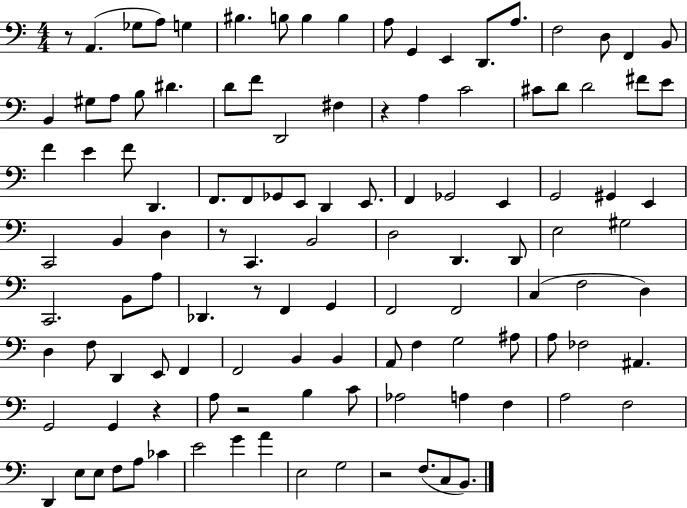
R/e A2/q. Gb3/e A3/e G3/q B#3/q. B3/e B3/q B3/q A3/e G2/q E2/q D2/e. A3/e. F3/h D3/e F2/q B2/e B2/q G#3/e A3/e B3/e D#4/q. D4/e F4/e D2/h F#3/q R/q A3/q C4/h C#4/e D4/e D4/h F#4/e E4/e F4/q E4/q F4/e D2/q. F2/e. F2/e Gb2/e E2/e D2/q E2/e. F2/q Gb2/h E2/q G2/h G#2/q E2/q C2/h B2/q D3/q R/e C2/q. B2/h D3/h D2/q. D2/e E3/h G#3/h C2/h. B2/e A3/e Db2/q. R/e F2/q G2/q F2/h F2/h C3/q F3/h D3/q D3/q F3/e D2/q E2/e F2/q F2/h B2/q B2/q A2/e F3/q G3/h A#3/e A3/e Fb3/h A#2/q. G2/h G2/q R/q A3/e R/h B3/q C4/e Ab3/h A3/q F3/q A3/h F3/h D2/q E3/e E3/e F3/e A3/e Cb4/q E4/h G4/q A4/q E3/h G3/h R/h F3/e. C3/e B2/e.